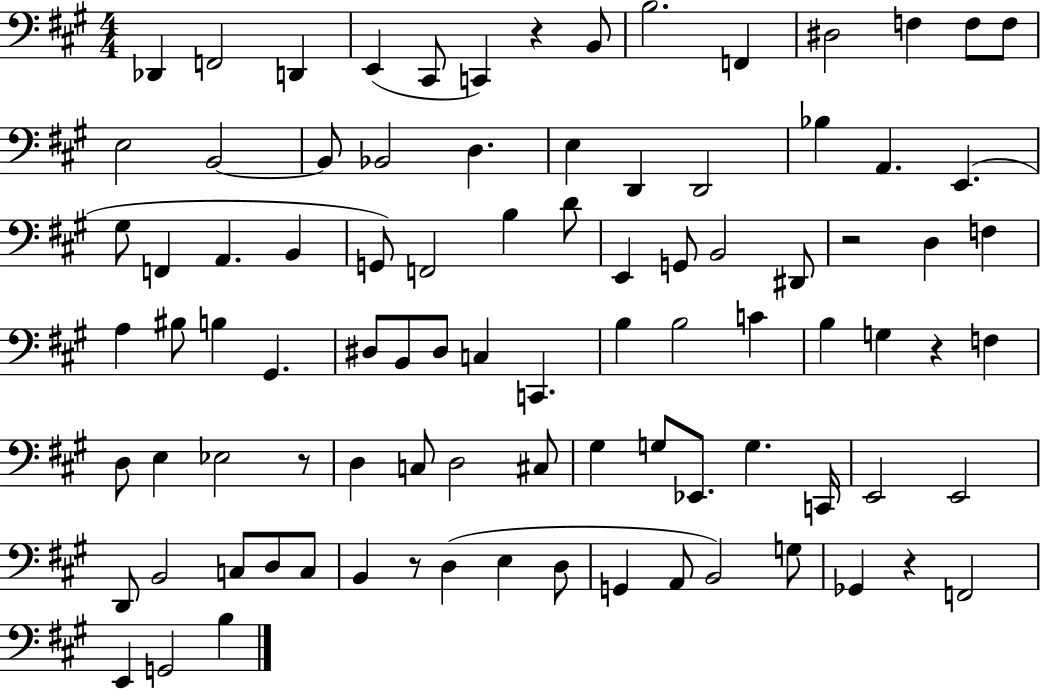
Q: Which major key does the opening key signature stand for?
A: A major